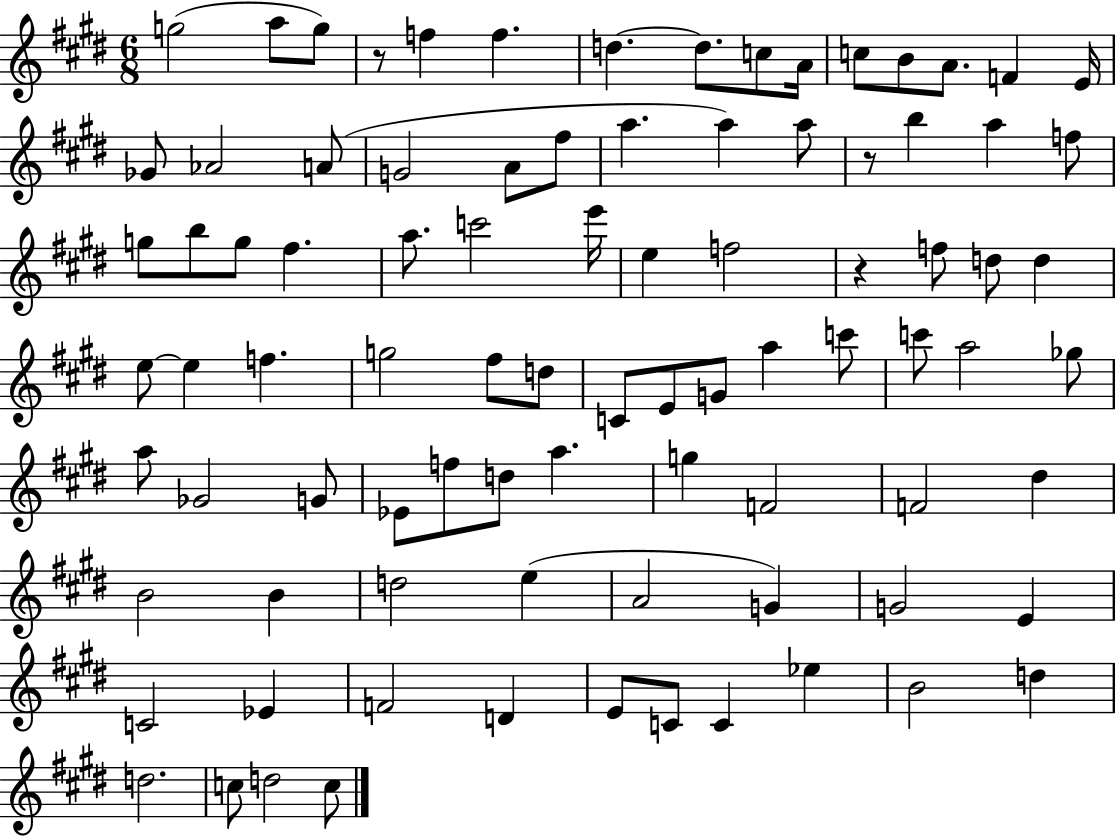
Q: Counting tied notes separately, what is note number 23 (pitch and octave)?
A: A5